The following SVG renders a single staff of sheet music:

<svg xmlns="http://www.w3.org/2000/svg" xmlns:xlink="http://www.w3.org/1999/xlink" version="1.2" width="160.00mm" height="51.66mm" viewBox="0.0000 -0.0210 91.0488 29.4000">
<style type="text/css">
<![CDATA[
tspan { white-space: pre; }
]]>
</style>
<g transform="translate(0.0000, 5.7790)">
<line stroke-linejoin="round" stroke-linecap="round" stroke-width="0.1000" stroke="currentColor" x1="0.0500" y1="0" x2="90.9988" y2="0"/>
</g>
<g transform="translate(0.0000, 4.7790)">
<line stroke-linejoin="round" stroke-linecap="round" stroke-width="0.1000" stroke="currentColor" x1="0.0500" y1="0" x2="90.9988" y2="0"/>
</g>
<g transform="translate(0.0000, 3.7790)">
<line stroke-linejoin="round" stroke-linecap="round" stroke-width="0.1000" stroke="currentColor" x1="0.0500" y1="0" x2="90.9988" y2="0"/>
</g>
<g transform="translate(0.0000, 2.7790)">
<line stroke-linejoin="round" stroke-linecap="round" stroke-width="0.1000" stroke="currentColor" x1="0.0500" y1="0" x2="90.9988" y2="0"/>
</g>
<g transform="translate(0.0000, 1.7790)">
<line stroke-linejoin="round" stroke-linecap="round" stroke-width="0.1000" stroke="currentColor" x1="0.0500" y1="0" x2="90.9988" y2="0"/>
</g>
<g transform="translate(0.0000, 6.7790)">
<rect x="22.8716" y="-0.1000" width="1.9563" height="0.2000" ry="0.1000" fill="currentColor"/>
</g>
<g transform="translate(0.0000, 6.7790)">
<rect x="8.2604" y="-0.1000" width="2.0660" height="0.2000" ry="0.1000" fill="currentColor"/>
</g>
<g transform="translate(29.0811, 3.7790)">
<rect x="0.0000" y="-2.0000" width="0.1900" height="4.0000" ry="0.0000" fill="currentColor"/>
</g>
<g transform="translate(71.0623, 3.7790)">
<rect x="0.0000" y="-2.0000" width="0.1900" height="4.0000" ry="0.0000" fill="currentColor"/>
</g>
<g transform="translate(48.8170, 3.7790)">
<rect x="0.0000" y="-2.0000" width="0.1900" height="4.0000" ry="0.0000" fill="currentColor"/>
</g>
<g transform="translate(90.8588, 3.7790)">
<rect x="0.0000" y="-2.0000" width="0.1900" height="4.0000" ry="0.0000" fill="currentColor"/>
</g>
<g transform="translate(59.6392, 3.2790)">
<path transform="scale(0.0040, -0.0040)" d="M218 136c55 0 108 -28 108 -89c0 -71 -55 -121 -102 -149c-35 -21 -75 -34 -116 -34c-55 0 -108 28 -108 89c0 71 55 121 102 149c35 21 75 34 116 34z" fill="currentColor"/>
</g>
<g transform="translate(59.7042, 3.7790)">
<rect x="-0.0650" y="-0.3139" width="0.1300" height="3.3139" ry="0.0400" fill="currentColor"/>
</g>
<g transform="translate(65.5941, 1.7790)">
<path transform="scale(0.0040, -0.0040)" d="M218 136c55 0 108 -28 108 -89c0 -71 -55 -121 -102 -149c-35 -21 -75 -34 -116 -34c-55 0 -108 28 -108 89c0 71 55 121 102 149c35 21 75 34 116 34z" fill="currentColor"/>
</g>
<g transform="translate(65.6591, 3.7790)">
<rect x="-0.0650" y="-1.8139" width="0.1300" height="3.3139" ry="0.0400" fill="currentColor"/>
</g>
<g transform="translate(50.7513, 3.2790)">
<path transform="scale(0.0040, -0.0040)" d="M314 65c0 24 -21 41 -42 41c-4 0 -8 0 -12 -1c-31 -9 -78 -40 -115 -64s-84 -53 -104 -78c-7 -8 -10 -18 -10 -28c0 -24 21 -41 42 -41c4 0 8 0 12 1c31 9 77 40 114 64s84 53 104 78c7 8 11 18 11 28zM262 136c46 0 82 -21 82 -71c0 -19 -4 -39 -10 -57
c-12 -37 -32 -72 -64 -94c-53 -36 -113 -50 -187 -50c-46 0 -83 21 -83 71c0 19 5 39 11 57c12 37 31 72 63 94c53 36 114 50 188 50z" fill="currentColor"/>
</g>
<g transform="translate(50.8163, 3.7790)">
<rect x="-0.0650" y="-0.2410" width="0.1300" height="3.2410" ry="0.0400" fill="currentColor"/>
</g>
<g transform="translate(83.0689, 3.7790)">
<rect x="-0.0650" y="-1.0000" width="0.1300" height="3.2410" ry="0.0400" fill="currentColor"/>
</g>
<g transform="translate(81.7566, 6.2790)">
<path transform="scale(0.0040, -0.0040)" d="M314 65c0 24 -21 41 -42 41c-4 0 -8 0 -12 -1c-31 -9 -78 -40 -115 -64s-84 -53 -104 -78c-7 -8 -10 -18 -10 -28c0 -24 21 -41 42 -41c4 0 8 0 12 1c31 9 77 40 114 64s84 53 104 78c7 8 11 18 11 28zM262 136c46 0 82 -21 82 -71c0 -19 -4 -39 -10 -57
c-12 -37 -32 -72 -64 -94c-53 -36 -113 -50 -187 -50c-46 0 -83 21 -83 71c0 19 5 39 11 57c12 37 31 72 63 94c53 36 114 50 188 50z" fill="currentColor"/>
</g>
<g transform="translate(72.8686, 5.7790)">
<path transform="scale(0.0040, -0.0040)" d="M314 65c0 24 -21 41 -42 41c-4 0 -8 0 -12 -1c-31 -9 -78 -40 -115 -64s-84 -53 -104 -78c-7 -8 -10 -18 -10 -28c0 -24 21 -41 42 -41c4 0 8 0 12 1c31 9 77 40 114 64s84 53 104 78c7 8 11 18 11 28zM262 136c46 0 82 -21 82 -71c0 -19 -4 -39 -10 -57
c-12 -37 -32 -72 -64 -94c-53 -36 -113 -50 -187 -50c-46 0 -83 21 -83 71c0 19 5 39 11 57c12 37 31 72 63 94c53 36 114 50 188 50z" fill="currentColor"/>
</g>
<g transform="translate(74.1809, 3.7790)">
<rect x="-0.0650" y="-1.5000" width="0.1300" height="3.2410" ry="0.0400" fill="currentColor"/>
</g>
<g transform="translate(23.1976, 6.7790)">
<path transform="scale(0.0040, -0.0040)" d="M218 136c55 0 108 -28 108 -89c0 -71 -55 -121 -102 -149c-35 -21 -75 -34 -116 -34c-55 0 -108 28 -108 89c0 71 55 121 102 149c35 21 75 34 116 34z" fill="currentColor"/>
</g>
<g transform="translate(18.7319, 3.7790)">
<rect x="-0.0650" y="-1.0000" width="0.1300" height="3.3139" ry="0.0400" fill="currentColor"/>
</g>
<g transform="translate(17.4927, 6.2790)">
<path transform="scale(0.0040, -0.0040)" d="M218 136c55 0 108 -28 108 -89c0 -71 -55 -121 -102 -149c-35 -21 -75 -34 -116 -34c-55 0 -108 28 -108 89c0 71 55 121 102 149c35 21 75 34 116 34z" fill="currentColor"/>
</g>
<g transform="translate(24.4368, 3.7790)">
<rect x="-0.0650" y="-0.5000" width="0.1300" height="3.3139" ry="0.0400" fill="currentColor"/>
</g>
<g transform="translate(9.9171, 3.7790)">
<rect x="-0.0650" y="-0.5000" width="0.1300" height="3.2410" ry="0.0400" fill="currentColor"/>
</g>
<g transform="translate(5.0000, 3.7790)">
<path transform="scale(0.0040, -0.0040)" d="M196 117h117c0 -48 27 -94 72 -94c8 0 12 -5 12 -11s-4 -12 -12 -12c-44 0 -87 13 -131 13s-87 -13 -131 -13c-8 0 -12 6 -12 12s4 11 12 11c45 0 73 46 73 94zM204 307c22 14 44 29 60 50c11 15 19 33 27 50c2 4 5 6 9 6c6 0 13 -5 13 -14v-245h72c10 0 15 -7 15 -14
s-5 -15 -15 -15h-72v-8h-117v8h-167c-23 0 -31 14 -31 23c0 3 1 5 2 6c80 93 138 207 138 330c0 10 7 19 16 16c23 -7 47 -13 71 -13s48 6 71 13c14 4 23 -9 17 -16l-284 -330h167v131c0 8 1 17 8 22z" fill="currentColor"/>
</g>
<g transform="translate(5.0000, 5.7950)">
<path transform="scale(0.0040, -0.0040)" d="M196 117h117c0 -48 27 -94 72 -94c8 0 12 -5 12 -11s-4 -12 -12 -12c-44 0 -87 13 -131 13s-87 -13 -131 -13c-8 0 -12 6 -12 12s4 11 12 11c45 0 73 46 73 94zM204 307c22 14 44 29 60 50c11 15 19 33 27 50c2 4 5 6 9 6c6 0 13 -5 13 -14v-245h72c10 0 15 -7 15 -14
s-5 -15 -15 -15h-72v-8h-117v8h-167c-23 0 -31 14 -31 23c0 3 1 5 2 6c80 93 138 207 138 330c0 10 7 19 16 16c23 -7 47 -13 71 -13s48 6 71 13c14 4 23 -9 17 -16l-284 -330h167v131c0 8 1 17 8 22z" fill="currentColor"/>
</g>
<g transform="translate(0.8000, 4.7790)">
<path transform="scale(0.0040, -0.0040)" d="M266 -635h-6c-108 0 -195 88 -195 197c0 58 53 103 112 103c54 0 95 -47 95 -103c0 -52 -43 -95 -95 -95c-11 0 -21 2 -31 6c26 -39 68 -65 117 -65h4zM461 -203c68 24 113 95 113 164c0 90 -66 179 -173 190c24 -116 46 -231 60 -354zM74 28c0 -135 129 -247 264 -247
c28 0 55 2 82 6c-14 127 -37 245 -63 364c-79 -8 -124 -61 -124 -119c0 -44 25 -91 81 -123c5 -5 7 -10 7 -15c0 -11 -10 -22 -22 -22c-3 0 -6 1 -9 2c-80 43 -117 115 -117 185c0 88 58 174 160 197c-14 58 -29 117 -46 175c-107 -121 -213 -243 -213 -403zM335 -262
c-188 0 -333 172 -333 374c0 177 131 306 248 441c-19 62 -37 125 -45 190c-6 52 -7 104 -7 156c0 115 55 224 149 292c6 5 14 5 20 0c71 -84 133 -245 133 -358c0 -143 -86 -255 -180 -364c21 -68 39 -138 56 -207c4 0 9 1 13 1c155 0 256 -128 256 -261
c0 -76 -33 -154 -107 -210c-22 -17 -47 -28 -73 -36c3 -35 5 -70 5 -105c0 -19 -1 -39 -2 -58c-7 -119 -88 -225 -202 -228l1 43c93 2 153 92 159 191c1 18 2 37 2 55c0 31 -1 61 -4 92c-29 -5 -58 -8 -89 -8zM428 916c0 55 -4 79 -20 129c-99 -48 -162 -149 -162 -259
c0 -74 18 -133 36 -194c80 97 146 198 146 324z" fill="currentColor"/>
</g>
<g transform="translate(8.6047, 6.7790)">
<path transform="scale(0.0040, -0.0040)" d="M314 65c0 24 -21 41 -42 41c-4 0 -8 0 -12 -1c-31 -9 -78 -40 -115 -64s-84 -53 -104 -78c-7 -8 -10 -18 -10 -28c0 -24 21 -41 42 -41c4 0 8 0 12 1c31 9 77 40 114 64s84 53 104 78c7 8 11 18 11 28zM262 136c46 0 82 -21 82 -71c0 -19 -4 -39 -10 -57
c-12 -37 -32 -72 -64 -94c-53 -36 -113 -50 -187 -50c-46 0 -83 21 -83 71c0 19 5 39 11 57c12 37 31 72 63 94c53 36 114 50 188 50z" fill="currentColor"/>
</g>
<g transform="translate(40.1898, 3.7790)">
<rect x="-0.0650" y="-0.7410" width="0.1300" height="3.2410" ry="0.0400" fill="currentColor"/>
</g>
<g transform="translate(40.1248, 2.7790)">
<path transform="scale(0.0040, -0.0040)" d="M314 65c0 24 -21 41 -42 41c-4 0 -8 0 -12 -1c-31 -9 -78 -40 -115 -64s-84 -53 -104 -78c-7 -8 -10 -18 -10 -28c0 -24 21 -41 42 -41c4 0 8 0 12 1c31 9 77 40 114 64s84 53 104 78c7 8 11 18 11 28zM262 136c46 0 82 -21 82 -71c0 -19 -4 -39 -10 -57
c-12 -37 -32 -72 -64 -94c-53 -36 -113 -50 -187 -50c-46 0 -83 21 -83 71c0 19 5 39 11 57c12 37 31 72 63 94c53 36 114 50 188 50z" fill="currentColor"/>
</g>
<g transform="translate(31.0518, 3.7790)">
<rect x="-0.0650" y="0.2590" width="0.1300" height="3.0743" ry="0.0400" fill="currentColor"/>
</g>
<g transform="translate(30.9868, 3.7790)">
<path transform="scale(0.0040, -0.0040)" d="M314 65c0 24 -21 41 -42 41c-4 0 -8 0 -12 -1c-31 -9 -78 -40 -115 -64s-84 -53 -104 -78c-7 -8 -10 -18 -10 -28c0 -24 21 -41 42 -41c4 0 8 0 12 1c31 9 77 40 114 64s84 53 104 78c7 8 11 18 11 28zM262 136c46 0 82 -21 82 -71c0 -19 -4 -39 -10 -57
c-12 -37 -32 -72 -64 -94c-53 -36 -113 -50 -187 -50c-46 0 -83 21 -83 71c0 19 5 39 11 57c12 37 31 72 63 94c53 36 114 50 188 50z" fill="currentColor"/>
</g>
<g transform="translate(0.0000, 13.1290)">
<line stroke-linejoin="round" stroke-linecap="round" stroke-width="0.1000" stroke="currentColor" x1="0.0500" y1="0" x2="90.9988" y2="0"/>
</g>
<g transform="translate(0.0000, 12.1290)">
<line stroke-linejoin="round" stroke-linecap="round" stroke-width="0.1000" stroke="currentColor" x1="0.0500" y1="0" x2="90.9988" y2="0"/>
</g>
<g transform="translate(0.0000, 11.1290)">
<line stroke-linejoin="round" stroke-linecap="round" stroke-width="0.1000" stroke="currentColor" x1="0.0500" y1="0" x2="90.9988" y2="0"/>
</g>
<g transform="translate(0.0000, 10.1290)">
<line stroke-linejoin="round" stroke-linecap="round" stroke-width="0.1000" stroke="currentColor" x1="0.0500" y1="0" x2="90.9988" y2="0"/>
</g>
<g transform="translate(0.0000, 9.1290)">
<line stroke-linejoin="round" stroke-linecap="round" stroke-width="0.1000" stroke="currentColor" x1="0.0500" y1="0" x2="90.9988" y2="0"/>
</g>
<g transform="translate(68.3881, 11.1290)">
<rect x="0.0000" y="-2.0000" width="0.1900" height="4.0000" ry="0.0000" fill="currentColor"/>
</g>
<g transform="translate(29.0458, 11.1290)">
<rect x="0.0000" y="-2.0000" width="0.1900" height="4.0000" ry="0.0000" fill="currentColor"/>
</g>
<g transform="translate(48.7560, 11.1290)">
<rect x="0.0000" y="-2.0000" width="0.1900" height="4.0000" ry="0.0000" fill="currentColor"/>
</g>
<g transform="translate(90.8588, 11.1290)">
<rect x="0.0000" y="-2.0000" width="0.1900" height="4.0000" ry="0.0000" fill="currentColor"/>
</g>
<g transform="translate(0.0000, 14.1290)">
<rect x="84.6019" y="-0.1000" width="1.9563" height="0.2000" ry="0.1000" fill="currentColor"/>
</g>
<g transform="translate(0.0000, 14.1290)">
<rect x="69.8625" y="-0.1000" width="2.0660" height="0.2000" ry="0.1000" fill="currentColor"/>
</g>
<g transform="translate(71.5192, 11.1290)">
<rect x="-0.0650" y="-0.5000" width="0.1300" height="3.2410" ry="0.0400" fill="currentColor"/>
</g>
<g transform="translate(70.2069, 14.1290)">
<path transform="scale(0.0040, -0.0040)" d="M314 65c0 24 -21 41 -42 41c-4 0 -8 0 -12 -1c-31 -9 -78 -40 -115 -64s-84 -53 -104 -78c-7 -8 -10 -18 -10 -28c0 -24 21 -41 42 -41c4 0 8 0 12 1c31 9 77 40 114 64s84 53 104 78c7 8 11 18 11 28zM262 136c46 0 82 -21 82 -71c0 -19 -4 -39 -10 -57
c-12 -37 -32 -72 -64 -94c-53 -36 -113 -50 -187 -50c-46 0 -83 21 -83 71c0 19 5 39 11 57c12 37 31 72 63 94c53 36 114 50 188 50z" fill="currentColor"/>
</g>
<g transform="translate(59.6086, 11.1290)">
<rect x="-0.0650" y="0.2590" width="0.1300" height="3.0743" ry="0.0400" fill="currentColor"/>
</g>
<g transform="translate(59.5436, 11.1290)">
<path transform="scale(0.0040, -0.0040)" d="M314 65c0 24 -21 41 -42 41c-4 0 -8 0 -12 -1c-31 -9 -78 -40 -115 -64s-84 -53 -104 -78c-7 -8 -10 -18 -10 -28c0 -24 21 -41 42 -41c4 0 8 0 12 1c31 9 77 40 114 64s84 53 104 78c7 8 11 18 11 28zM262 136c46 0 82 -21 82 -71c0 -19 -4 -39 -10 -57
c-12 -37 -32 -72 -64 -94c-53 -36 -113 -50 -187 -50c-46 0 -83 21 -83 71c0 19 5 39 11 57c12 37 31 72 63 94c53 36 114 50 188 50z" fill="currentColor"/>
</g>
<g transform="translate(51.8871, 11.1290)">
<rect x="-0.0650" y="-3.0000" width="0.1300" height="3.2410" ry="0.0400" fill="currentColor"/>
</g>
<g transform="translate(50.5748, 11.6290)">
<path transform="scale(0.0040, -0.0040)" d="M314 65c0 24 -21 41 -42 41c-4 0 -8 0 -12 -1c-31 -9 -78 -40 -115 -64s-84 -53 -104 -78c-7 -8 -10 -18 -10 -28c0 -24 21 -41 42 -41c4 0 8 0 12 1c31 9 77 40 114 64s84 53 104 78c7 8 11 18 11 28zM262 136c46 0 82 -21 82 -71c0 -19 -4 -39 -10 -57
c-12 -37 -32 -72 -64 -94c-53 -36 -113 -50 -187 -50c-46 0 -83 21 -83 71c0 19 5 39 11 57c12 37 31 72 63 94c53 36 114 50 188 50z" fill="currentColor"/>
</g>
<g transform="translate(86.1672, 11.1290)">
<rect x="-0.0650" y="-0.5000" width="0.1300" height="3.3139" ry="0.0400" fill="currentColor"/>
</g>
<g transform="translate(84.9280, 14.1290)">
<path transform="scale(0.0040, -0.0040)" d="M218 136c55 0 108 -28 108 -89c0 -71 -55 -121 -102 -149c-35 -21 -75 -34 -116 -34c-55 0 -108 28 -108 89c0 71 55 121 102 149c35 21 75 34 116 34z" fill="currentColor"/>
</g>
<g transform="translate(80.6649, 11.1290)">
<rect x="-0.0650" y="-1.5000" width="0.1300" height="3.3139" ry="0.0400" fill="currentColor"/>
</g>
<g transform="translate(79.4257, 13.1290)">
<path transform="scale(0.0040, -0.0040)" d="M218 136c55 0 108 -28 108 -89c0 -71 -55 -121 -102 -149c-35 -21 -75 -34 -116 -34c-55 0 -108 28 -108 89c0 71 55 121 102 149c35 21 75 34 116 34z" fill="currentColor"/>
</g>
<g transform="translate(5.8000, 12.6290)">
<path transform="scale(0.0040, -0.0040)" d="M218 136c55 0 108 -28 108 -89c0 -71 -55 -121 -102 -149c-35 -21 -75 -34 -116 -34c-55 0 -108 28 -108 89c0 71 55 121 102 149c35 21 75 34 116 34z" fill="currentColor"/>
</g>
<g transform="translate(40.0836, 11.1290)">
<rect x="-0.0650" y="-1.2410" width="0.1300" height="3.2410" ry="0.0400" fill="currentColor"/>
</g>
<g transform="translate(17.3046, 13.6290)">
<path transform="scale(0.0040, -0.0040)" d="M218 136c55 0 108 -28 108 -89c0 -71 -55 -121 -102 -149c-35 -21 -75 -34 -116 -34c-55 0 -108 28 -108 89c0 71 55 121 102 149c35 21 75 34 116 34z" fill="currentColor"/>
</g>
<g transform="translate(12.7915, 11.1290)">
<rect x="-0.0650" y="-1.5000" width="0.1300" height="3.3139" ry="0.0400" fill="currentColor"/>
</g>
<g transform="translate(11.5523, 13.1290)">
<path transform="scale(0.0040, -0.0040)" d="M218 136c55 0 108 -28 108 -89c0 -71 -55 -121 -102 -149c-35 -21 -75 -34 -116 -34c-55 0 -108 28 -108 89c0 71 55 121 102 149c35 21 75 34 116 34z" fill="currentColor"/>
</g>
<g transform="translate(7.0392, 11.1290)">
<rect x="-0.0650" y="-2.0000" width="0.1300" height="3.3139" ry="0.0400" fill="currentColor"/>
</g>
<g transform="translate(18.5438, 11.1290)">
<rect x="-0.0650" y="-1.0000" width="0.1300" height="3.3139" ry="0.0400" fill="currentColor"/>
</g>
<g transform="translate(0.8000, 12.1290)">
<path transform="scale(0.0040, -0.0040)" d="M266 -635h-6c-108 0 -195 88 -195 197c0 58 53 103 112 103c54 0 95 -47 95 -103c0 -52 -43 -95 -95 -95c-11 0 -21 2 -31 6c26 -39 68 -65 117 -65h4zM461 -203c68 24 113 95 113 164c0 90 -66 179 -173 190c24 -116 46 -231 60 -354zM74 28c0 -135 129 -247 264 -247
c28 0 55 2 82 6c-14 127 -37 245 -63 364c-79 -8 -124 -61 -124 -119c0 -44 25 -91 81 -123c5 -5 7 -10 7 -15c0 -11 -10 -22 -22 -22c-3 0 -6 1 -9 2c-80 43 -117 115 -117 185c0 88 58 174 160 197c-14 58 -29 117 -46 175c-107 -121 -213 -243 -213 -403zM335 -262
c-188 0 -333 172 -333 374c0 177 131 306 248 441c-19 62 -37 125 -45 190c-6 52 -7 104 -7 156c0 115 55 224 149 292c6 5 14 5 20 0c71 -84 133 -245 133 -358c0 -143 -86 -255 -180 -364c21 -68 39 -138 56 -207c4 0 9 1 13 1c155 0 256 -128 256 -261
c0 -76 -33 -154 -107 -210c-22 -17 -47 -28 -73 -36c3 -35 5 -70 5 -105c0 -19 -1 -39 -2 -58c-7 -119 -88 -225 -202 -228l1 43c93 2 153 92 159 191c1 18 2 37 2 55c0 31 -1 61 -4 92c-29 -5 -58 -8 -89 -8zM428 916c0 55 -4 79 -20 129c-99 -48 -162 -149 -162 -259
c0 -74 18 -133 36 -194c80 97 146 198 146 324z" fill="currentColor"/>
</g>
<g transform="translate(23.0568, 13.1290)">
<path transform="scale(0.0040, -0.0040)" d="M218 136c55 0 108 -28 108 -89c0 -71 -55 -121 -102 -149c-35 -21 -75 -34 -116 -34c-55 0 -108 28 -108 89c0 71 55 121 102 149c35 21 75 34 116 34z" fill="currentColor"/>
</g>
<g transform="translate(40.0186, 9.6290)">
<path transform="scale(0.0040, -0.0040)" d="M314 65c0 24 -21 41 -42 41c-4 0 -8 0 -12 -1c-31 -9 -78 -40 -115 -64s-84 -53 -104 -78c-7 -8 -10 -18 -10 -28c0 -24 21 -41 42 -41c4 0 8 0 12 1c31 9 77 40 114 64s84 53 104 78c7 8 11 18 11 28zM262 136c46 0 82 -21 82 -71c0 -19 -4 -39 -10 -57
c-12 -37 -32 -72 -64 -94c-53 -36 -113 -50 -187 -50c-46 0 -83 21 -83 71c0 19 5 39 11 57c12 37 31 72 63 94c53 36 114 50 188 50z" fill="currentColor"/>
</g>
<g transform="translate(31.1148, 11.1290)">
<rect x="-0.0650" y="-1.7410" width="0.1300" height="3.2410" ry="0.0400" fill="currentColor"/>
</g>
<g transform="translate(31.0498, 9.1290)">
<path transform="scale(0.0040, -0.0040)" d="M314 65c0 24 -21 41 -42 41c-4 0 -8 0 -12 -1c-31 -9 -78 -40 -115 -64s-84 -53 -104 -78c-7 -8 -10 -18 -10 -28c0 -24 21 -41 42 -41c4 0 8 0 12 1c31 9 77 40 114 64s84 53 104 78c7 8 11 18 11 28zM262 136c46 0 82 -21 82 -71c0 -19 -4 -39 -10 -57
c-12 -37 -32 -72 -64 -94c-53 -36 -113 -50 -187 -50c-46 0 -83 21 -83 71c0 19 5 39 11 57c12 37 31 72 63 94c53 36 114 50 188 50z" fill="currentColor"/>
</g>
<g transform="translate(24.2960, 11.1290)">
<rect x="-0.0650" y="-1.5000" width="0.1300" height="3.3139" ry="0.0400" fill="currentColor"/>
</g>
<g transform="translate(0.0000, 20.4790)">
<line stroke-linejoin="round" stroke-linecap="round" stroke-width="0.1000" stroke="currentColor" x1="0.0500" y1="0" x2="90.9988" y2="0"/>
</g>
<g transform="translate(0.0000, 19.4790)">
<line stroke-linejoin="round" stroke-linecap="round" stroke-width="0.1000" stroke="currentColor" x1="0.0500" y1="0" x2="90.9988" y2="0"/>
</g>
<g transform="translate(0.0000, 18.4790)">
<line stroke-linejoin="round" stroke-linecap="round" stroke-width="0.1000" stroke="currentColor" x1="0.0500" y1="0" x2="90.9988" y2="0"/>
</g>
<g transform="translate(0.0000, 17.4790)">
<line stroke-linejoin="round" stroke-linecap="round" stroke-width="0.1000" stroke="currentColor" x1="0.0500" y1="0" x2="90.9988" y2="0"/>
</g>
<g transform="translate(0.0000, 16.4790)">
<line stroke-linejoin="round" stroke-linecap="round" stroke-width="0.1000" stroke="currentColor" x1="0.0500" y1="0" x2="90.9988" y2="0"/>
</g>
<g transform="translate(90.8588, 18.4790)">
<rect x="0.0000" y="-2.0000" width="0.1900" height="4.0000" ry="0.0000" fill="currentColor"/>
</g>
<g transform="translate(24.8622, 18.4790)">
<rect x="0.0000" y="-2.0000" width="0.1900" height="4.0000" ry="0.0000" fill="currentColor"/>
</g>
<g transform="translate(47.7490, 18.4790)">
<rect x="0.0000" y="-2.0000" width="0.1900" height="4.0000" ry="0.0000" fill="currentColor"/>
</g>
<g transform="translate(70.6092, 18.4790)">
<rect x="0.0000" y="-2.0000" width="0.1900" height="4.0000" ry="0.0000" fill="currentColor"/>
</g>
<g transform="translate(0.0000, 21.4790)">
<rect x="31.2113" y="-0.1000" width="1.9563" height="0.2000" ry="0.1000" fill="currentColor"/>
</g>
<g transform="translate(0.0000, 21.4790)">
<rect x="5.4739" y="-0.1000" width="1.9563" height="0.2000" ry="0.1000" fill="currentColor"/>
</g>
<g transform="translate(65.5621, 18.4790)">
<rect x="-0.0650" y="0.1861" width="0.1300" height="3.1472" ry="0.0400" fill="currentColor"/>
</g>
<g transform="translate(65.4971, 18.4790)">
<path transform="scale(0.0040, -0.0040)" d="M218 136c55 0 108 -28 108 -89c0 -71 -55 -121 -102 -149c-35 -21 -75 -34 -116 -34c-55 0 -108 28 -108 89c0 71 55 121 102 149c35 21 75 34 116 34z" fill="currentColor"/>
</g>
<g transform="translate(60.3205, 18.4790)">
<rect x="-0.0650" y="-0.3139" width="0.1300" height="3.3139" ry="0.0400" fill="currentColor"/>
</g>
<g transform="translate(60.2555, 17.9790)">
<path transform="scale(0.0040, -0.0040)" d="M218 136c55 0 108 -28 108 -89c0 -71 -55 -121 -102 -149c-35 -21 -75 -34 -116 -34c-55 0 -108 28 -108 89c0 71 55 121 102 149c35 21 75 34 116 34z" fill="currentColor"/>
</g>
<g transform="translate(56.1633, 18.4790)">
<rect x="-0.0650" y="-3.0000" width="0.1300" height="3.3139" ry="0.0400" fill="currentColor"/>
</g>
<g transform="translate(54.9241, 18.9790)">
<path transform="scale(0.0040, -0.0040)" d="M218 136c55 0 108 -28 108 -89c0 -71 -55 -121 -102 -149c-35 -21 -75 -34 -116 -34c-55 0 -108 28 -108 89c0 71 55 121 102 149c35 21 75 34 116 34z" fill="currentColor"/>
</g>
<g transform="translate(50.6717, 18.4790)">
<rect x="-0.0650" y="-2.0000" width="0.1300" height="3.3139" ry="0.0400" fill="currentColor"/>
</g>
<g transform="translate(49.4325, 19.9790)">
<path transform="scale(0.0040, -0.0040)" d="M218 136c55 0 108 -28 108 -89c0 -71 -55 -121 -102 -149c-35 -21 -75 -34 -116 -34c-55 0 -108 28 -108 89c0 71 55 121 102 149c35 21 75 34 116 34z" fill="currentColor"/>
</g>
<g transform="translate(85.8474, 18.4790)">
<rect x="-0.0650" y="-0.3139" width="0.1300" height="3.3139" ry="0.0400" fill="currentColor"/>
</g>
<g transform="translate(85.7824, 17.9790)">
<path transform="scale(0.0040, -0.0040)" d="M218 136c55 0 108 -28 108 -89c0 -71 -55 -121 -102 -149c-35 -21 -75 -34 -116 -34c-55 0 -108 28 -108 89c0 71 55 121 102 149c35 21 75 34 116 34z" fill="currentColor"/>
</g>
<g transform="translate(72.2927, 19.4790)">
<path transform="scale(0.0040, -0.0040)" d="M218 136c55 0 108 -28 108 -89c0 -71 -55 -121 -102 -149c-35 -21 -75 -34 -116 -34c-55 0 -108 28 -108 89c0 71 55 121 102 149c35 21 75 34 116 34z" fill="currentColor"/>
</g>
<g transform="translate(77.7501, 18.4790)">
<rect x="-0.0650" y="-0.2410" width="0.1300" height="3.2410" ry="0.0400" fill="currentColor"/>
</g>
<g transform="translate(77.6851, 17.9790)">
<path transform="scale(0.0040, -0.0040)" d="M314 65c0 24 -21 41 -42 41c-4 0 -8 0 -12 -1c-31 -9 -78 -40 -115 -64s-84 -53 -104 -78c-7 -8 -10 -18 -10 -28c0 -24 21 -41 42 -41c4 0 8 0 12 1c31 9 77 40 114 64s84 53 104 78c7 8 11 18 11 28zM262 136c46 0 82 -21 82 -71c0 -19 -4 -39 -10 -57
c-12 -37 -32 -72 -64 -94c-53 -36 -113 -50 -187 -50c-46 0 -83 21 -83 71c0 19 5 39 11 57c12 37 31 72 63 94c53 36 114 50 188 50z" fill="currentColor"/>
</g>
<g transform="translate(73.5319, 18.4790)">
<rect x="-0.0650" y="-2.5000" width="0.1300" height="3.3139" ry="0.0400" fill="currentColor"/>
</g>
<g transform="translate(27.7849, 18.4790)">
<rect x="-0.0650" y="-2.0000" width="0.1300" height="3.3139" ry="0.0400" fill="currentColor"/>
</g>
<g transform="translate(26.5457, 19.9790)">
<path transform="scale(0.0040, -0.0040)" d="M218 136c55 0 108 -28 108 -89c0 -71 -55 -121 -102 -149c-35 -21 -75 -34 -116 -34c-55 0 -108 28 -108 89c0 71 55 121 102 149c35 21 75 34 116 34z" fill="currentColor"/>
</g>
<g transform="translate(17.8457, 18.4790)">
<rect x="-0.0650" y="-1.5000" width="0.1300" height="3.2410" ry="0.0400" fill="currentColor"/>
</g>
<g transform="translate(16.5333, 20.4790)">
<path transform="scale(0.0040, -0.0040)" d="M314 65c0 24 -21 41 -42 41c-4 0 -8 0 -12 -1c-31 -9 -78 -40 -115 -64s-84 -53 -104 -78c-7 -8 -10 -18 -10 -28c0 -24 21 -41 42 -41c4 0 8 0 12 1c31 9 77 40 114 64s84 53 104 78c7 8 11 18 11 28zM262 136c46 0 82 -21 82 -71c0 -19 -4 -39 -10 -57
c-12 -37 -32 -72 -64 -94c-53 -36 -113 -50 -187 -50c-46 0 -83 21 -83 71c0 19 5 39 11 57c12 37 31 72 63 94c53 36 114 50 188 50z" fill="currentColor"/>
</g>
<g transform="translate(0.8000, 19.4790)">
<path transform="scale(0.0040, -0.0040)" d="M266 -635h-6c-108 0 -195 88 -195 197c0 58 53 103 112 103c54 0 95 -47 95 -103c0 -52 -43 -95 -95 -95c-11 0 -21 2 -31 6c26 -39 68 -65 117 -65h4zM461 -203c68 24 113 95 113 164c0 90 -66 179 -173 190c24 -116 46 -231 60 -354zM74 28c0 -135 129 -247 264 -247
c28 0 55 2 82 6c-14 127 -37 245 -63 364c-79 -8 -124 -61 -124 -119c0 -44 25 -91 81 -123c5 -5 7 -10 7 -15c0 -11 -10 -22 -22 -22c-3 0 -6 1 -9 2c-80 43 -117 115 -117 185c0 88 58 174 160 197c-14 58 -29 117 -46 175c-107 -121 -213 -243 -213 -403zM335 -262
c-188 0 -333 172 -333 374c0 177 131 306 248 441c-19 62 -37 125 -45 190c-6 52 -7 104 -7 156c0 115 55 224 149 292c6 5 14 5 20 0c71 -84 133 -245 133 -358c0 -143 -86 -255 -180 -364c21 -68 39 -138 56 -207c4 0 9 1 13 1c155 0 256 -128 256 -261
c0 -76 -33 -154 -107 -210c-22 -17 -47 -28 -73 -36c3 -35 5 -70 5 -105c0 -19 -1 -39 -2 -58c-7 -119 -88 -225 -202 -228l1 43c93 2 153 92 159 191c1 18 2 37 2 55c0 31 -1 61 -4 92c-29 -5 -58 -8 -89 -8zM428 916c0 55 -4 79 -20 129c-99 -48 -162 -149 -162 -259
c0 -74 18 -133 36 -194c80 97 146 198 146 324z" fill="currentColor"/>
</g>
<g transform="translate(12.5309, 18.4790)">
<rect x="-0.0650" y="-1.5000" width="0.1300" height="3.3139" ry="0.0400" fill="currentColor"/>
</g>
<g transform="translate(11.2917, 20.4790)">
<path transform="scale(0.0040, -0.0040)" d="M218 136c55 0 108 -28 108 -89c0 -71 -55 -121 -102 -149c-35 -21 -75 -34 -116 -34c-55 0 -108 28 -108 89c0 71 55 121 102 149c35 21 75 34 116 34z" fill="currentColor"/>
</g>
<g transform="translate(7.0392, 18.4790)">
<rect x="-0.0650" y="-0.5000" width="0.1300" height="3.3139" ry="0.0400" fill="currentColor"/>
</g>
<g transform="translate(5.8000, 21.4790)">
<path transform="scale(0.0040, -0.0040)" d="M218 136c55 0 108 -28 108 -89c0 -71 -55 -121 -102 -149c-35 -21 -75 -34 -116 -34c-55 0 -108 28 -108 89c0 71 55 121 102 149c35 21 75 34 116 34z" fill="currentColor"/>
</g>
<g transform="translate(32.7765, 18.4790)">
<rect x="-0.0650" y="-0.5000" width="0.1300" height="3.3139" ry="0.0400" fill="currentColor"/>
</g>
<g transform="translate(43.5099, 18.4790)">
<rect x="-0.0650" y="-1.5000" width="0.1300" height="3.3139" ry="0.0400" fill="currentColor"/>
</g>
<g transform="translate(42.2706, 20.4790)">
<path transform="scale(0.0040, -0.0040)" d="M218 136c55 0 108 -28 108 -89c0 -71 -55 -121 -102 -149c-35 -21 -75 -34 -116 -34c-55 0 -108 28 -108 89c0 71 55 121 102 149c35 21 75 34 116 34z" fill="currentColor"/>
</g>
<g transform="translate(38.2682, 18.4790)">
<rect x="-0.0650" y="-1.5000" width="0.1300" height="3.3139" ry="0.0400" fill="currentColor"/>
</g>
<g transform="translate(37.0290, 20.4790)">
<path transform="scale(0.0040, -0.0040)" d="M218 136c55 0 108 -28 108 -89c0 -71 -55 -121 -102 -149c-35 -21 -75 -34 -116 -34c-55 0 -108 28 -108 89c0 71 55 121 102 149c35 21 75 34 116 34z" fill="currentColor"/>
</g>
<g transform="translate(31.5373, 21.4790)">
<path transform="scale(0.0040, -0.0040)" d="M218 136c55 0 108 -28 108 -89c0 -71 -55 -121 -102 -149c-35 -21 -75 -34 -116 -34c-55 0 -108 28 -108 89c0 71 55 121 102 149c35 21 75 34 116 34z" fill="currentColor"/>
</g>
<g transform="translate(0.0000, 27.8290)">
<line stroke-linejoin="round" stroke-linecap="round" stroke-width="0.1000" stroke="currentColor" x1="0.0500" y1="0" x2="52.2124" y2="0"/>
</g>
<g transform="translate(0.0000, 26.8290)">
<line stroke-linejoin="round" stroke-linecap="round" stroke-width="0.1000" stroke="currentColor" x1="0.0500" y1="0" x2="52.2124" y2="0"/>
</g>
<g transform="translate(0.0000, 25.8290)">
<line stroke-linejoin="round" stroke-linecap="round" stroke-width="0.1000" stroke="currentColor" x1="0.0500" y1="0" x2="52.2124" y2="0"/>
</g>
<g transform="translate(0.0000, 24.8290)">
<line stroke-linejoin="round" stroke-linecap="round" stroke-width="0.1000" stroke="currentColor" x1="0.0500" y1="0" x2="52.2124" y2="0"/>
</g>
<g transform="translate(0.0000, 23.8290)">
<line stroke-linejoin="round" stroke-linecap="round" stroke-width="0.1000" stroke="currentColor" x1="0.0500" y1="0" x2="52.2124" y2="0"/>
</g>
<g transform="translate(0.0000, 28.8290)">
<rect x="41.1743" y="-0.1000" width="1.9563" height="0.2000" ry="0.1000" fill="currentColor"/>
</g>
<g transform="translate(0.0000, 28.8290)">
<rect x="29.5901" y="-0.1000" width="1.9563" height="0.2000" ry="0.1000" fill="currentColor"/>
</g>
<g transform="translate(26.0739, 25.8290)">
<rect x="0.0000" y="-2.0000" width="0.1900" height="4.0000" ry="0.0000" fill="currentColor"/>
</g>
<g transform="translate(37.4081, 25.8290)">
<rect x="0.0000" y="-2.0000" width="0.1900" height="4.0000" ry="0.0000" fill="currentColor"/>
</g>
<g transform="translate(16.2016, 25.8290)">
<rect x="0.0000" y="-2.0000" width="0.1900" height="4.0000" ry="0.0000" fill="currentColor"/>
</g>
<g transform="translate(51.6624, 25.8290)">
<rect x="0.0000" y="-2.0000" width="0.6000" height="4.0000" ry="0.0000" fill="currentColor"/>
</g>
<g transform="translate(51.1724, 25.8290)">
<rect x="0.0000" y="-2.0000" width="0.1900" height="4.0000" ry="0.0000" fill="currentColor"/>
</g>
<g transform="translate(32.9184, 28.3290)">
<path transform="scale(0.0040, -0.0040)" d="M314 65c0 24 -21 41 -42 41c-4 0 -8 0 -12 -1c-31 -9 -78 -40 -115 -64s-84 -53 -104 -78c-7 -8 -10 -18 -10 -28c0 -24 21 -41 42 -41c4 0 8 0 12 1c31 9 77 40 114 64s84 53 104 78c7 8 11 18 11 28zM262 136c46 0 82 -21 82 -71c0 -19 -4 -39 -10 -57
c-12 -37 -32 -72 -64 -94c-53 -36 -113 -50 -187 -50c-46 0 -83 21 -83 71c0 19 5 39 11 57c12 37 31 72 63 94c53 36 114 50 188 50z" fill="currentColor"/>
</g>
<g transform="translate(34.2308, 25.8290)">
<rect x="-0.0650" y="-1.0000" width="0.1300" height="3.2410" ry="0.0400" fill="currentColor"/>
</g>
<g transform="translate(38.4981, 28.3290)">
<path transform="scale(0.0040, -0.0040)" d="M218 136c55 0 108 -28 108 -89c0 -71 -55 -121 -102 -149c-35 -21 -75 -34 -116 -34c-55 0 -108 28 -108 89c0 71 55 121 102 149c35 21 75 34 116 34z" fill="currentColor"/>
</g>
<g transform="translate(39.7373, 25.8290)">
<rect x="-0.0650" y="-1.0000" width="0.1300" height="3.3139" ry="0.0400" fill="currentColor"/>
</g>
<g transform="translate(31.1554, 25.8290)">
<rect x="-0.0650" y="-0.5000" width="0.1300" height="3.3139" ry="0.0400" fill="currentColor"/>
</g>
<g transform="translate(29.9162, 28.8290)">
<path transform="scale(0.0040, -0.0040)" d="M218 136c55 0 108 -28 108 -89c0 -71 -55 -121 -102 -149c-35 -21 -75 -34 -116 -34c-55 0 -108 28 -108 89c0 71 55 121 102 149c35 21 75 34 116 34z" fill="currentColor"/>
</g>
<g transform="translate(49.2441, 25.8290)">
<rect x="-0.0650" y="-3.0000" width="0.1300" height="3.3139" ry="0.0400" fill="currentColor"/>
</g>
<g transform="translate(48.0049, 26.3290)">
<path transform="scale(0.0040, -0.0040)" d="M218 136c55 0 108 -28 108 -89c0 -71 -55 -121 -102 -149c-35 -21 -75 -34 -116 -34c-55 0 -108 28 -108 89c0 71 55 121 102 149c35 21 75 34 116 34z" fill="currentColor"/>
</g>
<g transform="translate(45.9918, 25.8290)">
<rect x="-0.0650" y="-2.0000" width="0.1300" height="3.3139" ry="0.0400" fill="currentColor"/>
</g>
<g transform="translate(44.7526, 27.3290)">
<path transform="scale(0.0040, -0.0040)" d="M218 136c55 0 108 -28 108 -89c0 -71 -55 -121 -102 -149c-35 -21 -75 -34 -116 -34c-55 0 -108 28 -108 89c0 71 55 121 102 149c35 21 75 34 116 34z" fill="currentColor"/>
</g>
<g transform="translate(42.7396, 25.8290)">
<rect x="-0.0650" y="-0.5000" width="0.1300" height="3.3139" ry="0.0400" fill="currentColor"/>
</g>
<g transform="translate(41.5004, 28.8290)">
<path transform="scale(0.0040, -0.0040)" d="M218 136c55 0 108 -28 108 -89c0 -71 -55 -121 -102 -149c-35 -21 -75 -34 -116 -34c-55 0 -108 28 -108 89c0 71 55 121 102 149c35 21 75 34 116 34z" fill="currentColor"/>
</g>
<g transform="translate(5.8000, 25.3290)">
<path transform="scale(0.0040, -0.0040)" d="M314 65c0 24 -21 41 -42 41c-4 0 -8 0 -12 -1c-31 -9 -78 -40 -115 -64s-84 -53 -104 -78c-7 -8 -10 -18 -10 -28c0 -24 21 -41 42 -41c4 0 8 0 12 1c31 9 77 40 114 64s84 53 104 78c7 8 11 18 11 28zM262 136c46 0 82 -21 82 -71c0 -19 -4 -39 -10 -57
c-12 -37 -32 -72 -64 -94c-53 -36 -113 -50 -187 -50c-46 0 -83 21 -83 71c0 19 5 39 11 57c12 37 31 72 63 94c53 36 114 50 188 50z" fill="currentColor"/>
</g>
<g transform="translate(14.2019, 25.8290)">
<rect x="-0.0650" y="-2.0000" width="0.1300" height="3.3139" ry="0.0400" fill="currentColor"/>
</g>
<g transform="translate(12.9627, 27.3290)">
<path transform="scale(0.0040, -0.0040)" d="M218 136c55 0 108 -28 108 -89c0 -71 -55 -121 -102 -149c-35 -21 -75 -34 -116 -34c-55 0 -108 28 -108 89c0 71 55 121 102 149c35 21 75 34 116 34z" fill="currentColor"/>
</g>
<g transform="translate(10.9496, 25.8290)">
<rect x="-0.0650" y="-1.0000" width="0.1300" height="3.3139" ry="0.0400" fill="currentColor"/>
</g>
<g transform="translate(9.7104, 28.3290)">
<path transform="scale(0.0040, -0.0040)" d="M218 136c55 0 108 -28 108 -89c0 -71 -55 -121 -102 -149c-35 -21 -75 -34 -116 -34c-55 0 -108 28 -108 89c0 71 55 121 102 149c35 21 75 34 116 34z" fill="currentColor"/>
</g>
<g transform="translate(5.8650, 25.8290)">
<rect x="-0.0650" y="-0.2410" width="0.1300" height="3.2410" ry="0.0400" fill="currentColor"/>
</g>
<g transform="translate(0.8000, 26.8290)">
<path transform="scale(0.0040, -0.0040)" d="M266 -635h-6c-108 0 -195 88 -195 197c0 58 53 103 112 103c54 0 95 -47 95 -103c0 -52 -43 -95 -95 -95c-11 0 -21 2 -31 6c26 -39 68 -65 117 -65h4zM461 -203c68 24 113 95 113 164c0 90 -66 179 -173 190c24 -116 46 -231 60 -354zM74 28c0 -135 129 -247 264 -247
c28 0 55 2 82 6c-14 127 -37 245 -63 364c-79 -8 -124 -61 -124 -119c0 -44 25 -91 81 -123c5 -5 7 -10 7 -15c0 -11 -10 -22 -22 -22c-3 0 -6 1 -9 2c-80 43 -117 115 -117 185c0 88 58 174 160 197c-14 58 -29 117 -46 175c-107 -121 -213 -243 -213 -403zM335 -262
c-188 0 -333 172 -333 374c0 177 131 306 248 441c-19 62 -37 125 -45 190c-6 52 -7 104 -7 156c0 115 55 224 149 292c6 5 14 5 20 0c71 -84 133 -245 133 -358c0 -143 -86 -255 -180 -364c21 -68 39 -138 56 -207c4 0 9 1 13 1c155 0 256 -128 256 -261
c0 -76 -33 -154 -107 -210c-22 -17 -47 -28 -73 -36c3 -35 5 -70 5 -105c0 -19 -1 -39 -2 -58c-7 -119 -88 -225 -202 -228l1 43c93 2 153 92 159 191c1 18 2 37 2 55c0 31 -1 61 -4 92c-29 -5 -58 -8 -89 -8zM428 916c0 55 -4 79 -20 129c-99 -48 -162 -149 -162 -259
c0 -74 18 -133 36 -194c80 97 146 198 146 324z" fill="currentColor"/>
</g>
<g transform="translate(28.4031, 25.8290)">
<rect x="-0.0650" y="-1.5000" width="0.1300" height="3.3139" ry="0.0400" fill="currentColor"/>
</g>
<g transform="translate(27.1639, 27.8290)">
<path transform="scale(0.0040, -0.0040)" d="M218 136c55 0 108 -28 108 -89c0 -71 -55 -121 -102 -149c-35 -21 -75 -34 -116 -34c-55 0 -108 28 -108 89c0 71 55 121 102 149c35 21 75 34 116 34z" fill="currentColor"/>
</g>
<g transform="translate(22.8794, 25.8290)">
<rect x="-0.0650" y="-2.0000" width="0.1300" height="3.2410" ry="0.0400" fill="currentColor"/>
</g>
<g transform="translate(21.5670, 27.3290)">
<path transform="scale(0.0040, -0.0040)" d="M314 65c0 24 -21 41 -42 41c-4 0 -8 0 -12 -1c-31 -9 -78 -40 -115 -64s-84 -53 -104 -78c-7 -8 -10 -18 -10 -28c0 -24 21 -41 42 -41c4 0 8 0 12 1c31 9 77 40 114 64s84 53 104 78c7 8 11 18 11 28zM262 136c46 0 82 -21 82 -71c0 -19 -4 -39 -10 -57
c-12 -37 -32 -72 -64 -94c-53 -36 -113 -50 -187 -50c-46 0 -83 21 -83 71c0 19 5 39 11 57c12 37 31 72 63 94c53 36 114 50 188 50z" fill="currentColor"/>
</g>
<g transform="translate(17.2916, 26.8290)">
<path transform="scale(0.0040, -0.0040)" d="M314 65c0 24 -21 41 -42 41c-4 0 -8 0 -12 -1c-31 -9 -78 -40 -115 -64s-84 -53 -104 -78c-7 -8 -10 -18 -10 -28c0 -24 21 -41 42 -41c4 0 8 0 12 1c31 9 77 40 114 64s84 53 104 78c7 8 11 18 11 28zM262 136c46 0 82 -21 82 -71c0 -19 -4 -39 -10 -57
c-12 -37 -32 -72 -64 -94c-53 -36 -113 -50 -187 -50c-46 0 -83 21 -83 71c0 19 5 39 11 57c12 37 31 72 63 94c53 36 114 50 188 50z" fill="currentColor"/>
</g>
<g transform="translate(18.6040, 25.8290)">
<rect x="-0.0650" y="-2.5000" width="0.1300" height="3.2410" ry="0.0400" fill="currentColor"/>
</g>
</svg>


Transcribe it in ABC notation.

X:1
T:
M:4/4
L:1/8
K:C
C4 D2 C2 | B4 d4 | c4 c2 f2 | E4 D4 |
F2 E2 D2 E2 | f4 e4 | A4 B4 | C4 E2 C2 |
C2 E2 E4 | F2 C2 E2 E2 | F2 A2 c2 B2 | G2 c4 c2 |
c4 D2 F2 | G4 F4 | E2 C2 D4 | D2 C2 F2 A2 |]